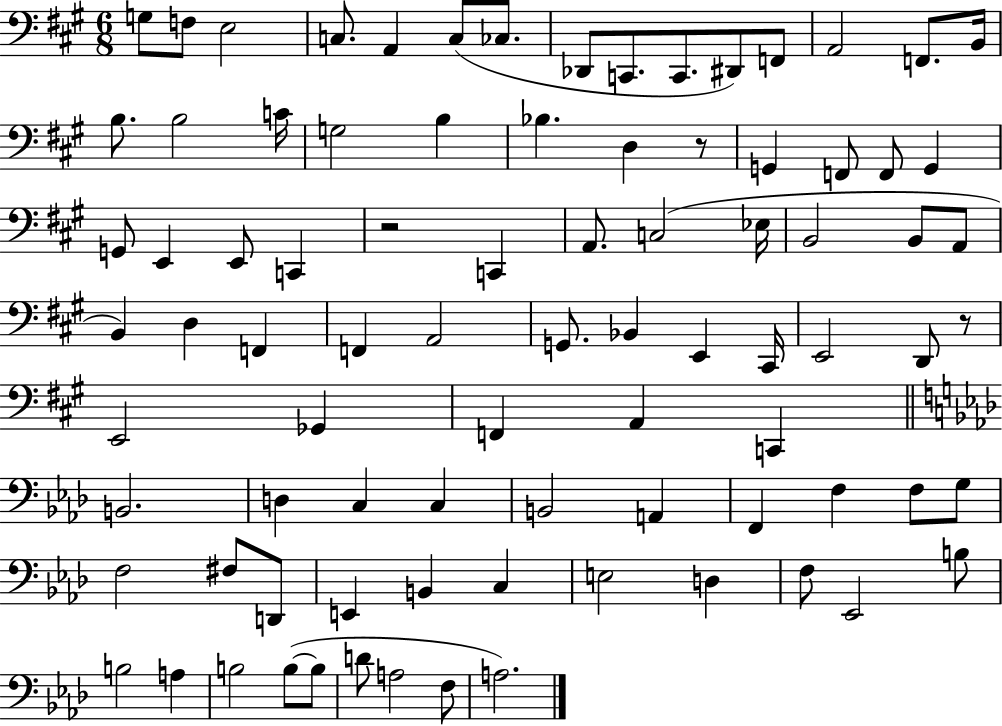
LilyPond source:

{
  \clef bass
  \numericTimeSignature
  \time 6/8
  \key a \major
  g8 f8 e2 | c8. a,4 c8( ces8. | des,8 c,8. c,8. dis,8) f,8 | a,2 f,8. b,16 | \break b8. b2 c'16 | g2 b4 | bes4. d4 r8 | g,4 f,8 f,8 g,4 | \break g,8 e,4 e,8 c,4 | r2 c,4 | a,8. c2( ees16 | b,2 b,8 a,8 | \break b,4) d4 f,4 | f,4 a,2 | g,8. bes,4 e,4 cis,16 | e,2 d,8 r8 | \break e,2 ges,4 | f,4 a,4 c,4 | \bar "||" \break \key f \minor b,2. | d4 c4 c4 | b,2 a,4 | f,4 f4 f8 g8 | \break f2 fis8 d,8 | e,4 b,4 c4 | e2 d4 | f8 ees,2 b8 | \break b2 a4 | b2 b8~( b8 | d'8 a2 f8 | a2.) | \break \bar "|."
}